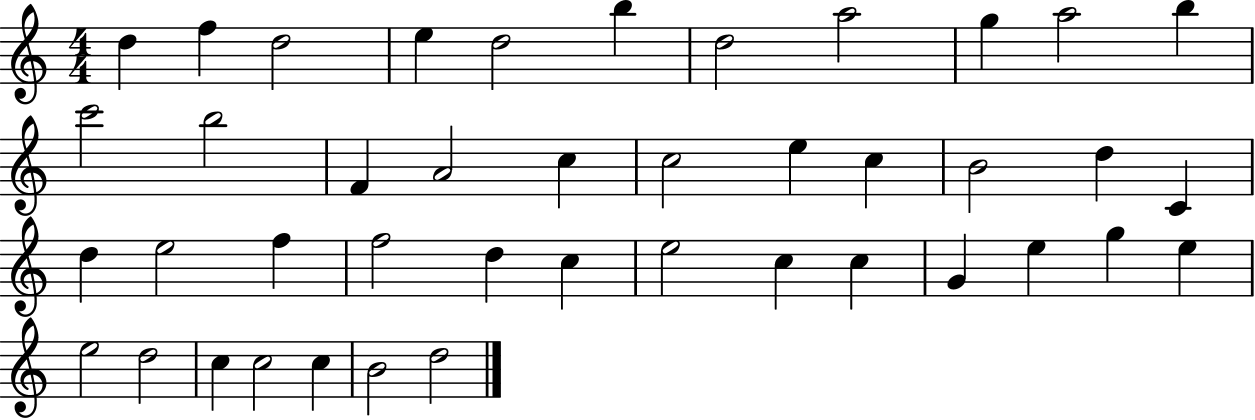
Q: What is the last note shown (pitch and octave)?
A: D5